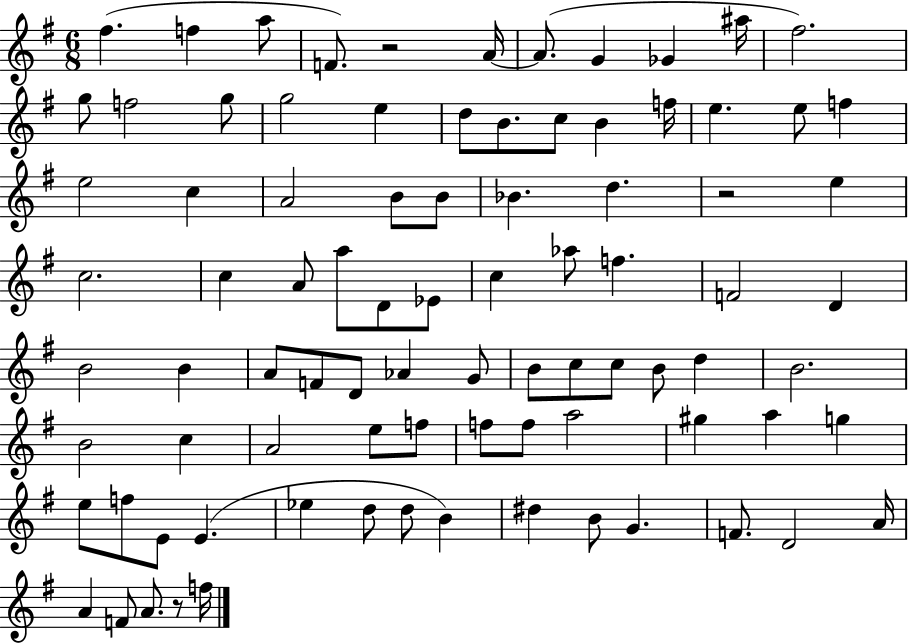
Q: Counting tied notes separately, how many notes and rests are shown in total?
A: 87